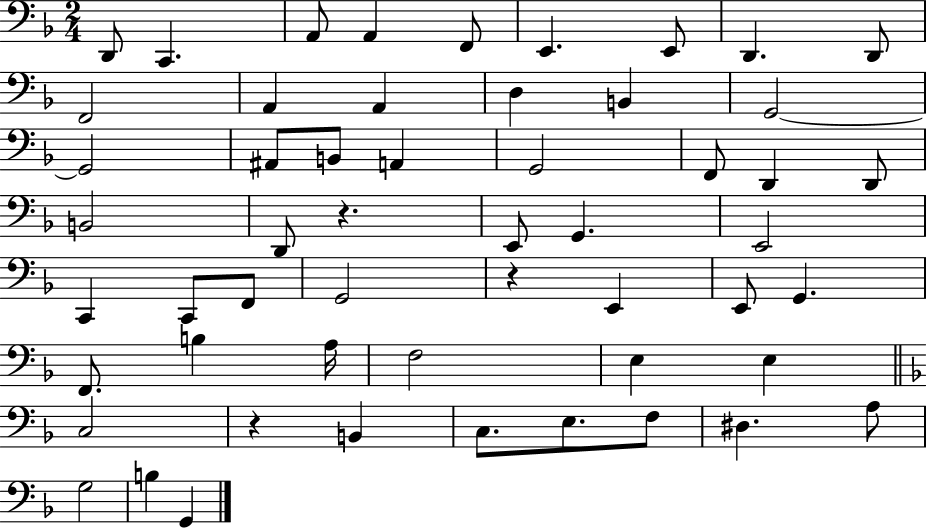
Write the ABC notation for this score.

X:1
T:
M:2/4
L:1/8
K:F clef=bass
D,, C,,3 | A,, A,,2 F,, | E,,3 E,, | D,,3 D,, |
F,,4 | A,,2 A,,2 | D,2 =B,,2 | G,,4- |
G,,4 | ^A,, =B,, =A,,2 | G,,4 | F,, D,,2 D,, |
=B,,4 | D,, z3 | E,, G,,3 | E,,4 |
C,,2 C,, F,, | G,,4 | z2 E,,2 | E,, G,,3 |
F,,3/2 =B,2 A,/2 | F,4 | E,2 E,2 ||
K:Dm clef=bass
C,4 | z2 =B,,2 | C,3/2 E,3/2 F, | ^D,3 A, |
G,4 | =B,2 G,,2 |]